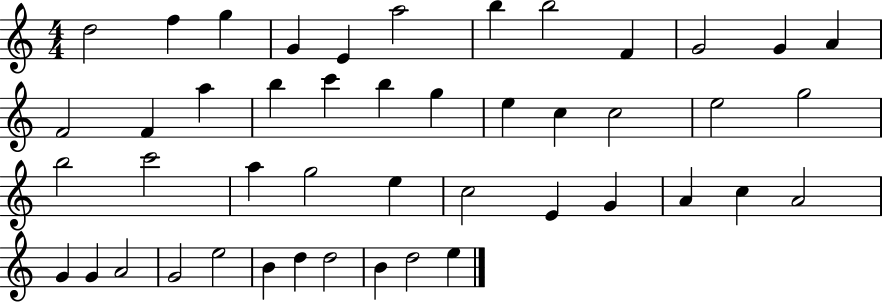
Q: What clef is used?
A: treble